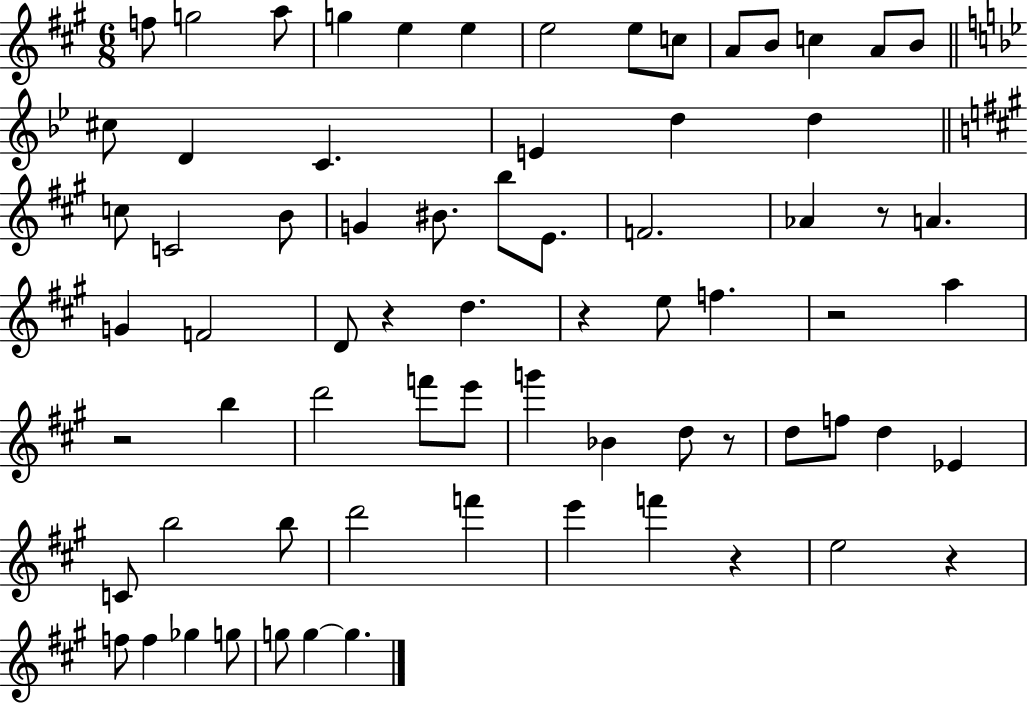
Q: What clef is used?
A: treble